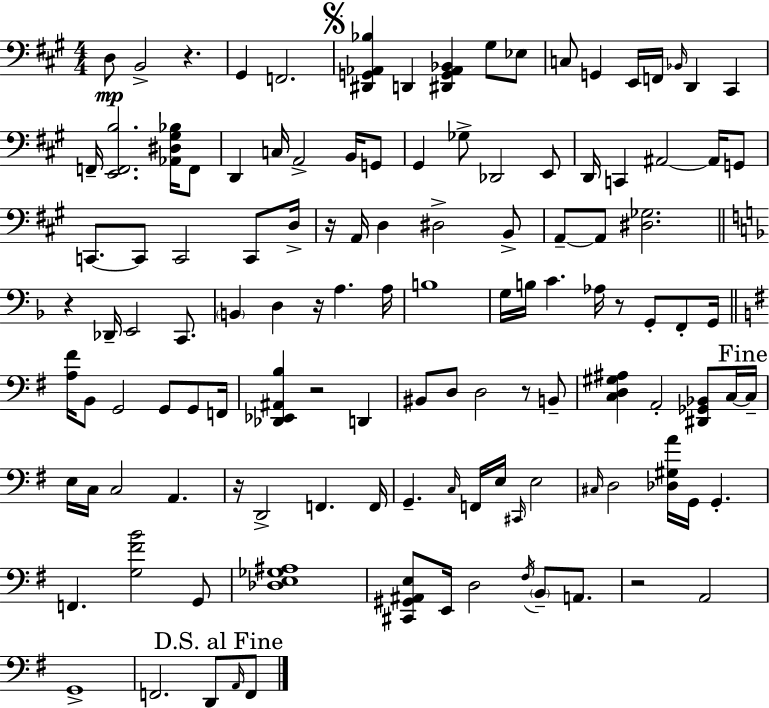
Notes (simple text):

D3/e B2/h R/q. G#2/q F2/h. [D#2,G2,Ab2,Bb3]/q D2/q [D#2,G2,Ab2,Bb2]/q G#3/e Eb3/e C3/e G2/q E2/s F2/s {Bb2/s} D2/q C#2/q F2/s [E2,F2,B3]/h. [Ab2,D#3,G#3,Bb3]/s F2/e D2/q C3/s A2/h B2/s G2/e G#2/q Gb3/e Db2/h E2/e D2/s C2/q A#2/h A#2/s G2/e C2/e. C2/e C2/h C2/e D3/s R/s A2/s D3/q D#3/h B2/e A2/e A2/e [D#3,Gb3]/h. R/q Db2/s E2/h C2/e. B2/q D3/q R/s A3/q. A3/s B3/w G3/s B3/s C4/q. Ab3/s R/e G2/e F2/e G2/s [A3,F#4]/s B2/e G2/h G2/e G2/e F2/s [Db2,Eb2,A#2,B3]/q R/h D2/q B#2/e D3/e D3/h R/e B2/e [C3,D3,G#3,A#3]/q A2/h [D#2,Gb2,Bb2]/e C3/s C3/s E3/s C3/s C3/h A2/q. R/s D2/h F2/q. F2/s G2/q. {C3/s} F2/s E3/s {C#2/s} E3/h {C#3/s} D3/h [Db3,G#3,A4]/s G2/s G2/q. F2/q. [G3,F#4,B4]/h G2/e [Db3,E3,Gb3,A#3]/w [C#2,G#2,A#2,E3]/e E2/s D3/h {F#3/s} B2/e A2/e. R/h A2/h G2/w F2/h. D2/e {A2/s} F2/e